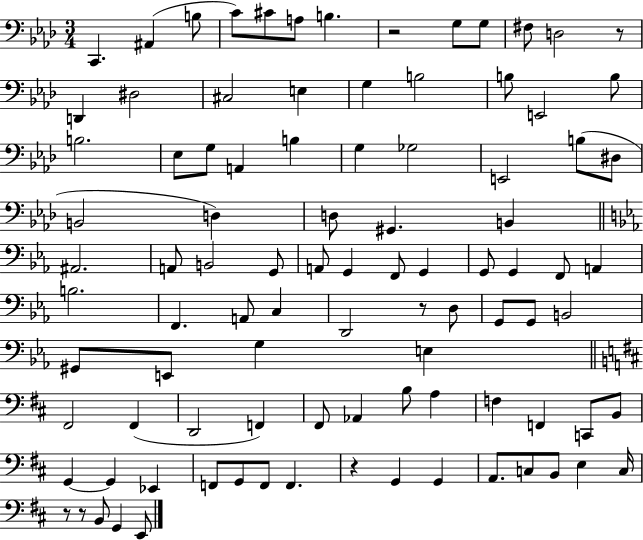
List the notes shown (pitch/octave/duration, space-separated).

C2/q. A#2/q B3/e C4/e C#4/e A3/e B3/q. R/h G3/e G3/e F#3/e D3/h R/e D2/q D#3/h C#3/h E3/q G3/q B3/h B3/e E2/h B3/e B3/h. Eb3/e G3/e A2/q B3/q G3/q Gb3/h E2/h B3/e D#3/e B2/h D3/q D3/e G#2/q. B2/q A#2/h. A2/e B2/h G2/e A2/e G2/q F2/e G2/q G2/e G2/q F2/e A2/q B3/h. F2/q. A2/e C3/q D2/h R/e D3/e G2/e G2/e B2/h G#2/e E2/e G3/q E3/q F#2/h F#2/q D2/h F2/q F#2/e Ab2/q B3/e A3/q F3/q F2/q C2/e B2/e G2/q G2/q Eb2/q F2/e G2/e F2/e F2/q. R/q G2/q G2/q A2/e. C3/e B2/e E3/q C3/s R/e R/e B2/e G2/q E2/e